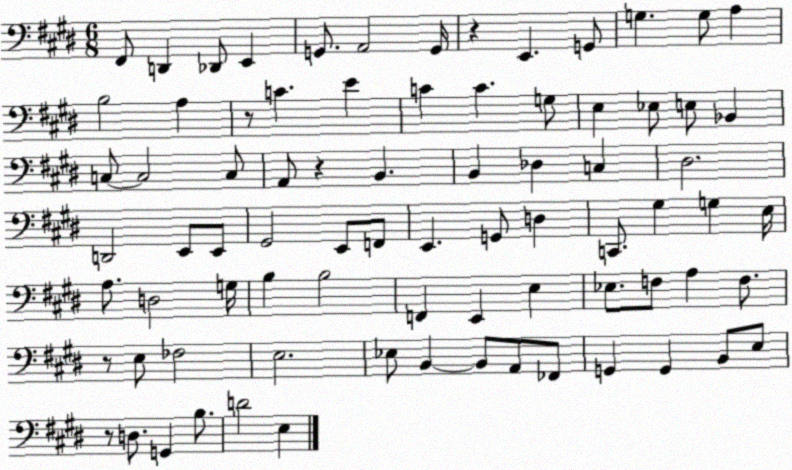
X:1
T:
M:6/8
L:1/8
K:E clef=bass
F,, =D,,2 _D,, E,,2 | =G,,3/2 A,,4 =G,,/2 | z2 E,,3 =G,, | =G,3 =G, A,2 |
B,4 A,2 | z =C3 E2 | =C2 =C3 =G, | E,2 _E, =E, _B,,2 |
=C,- =C,4 =C, | A,, z2 B,,3 | B,,2 _D,2 =C,2 | D,6 |
=D,,4 E,, E,, | G,,4 E,, =F,, | E,,3 =G,, =D,2 | =C,,3/2 G,2 =G,2 E,/2 |
A,3/2 =D,4 =G,/2 | B,2 B,4 | =F,,2 E,,2 E,2 | _E,3/2 =F, A,2 =F,3/2 |
z E, _F,4 | E,6 | _E, B,,2- B,, A,, _F,, | =G,,2 =G,,2 B,, E, |
z =D,3/2 =G,,2 B,3/2 | =D4 E,2 |]